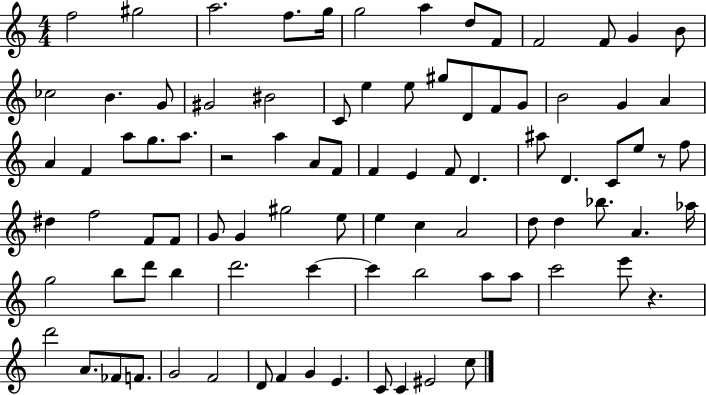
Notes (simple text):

F5/h G#5/h A5/h. F5/e. G5/s G5/h A5/q D5/e F4/e F4/h F4/e G4/q B4/e Cb5/h B4/q. G4/e G#4/h B#4/h C4/e E5/q E5/e G#5/e D4/e F4/e G4/e B4/h G4/q A4/q A4/q F4/q A5/e G5/e. A5/e. R/h A5/q A4/e F4/e F4/q E4/q F4/e D4/q. A#5/e D4/q. C4/e E5/e R/e F5/e D#5/q F5/h F4/e F4/e G4/e G4/q G#5/h E5/e E5/q C5/q A4/h D5/e D5/q Bb5/e. A4/q. Ab5/s G5/h B5/e D6/e B5/q D6/h. C6/q C6/q B5/h A5/e A5/e C6/h E6/e R/q. D6/h A4/e. Fb4/e F4/e. G4/h F4/h D4/e F4/q G4/q E4/q. C4/e C4/q E#4/h C5/e